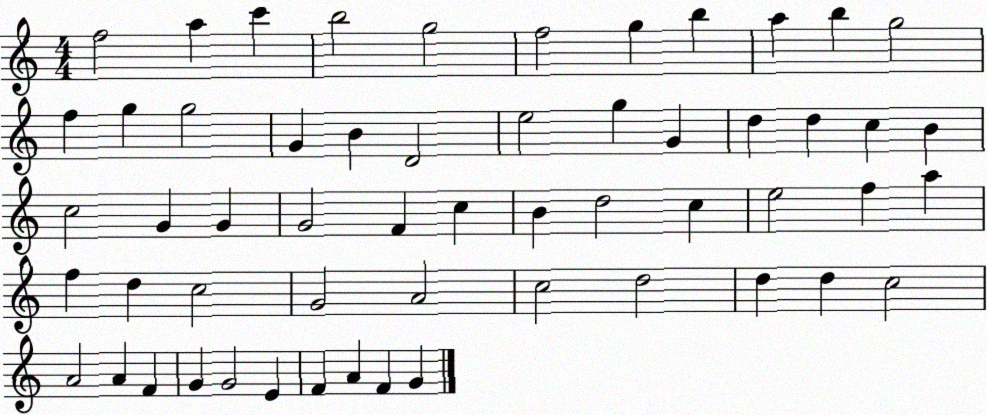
X:1
T:
M:4/4
L:1/8
K:C
f4 a2 c'2 | b4 g4 | f4 g2 b2 | a2 b2 g4 |
f2 g2 g4 | G2 B2 D4 | e4 g2 G2 | d2 d2 c2 B2 |
c4 G2 G2 | G4 F2 c2 | B2 d4 c2 | e4 f2 a2 |
f2 d2 c4 | G4 A4 | c4 d4 | d2 d2 c4 |
A4 A2 F2 | G2 G4 E2 | F2 A2 F2 G2 |]